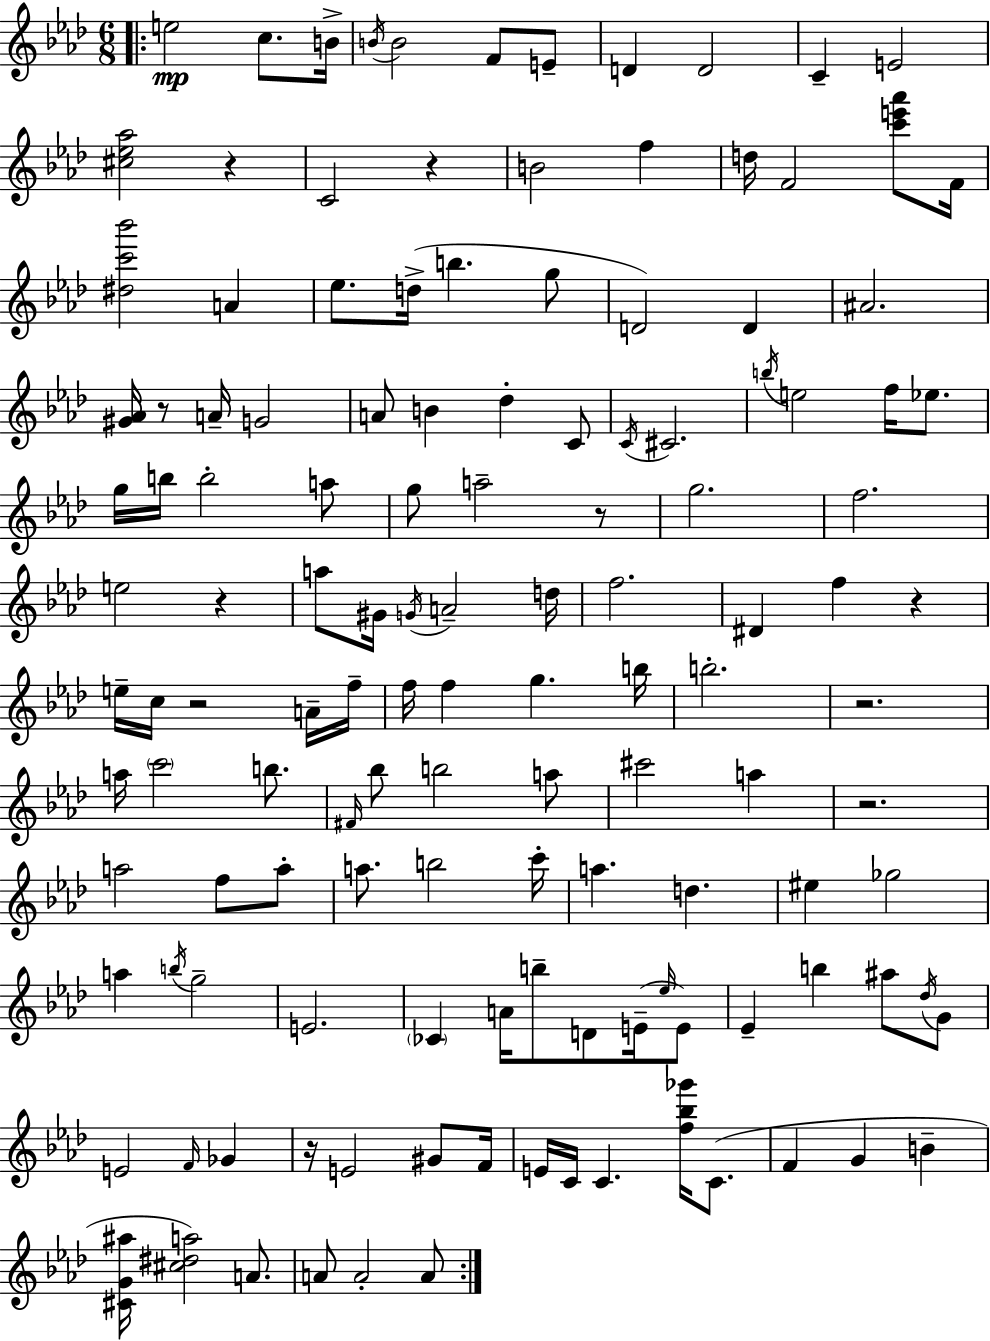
E5/h C5/e. B4/s {B4/s} B4/h F4/e E4/e D4/q D4/h C4/q E4/h [C#5,Eb5,Ab5]/h R/q C4/h R/q B4/h F5/q D5/s F4/h [C6,E6,Ab6]/e F4/s [D#5,C6,Bb6]/h A4/q Eb5/e. D5/s B5/q. G5/e D4/h D4/q A#4/h. [G#4,Ab4]/s R/e A4/s G4/h A4/e B4/q Db5/q C4/e {C4/s} C#4/h. {B5/s} E5/h F5/s Eb5/e. G5/s B5/s B5/h A5/e G5/e A5/h R/e G5/h. F5/h. E5/h R/q A5/e G#4/s {G4/s} A4/h D5/s F5/h. D#4/q F5/q R/q E5/s C5/s R/h A4/s F5/s F5/s F5/q G5/q. B5/s B5/h. R/h. A5/s C6/h B5/e. {F#4/s} Bb5/e B5/h A5/e C#6/h A5/q R/h. A5/h F5/e A5/e A5/e. B5/h C6/s A5/q. D5/q. E#5/q Gb5/h A5/q {B5/s} G5/h E4/h. Cb4/q A4/s B5/e D4/e E4/s {Eb5/s} E4/e Eb4/q B5/q A#5/e {Db5/s} G4/e E4/h {F4/s} Gb4/q R/s E4/h G#4/e F4/s E4/s C4/s C4/q. [F5,Bb5,Gb6]/s C4/e. F4/q G4/q B4/q [C#4,G4,A#5]/s [C#5,D#5,A5]/h A4/e. A4/e A4/h A4/e